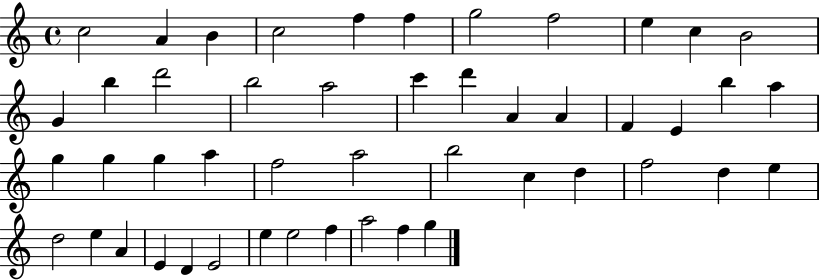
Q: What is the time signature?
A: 4/4